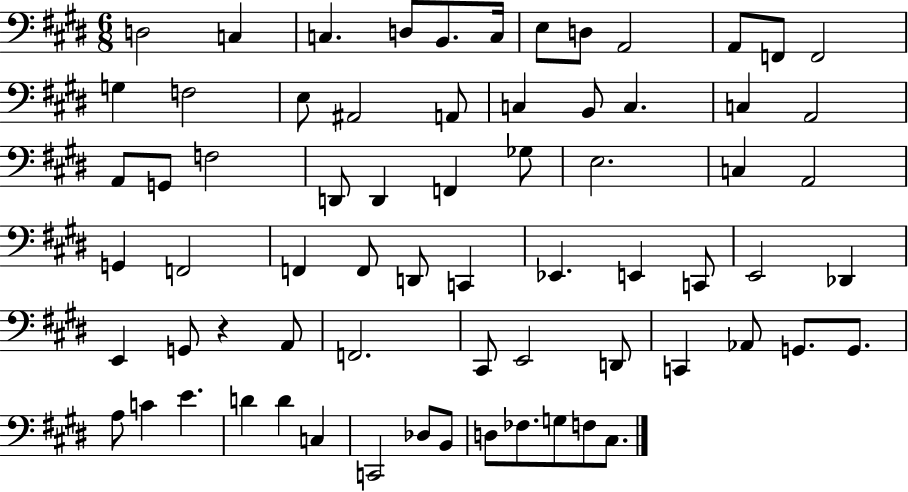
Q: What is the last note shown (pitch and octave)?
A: C#3